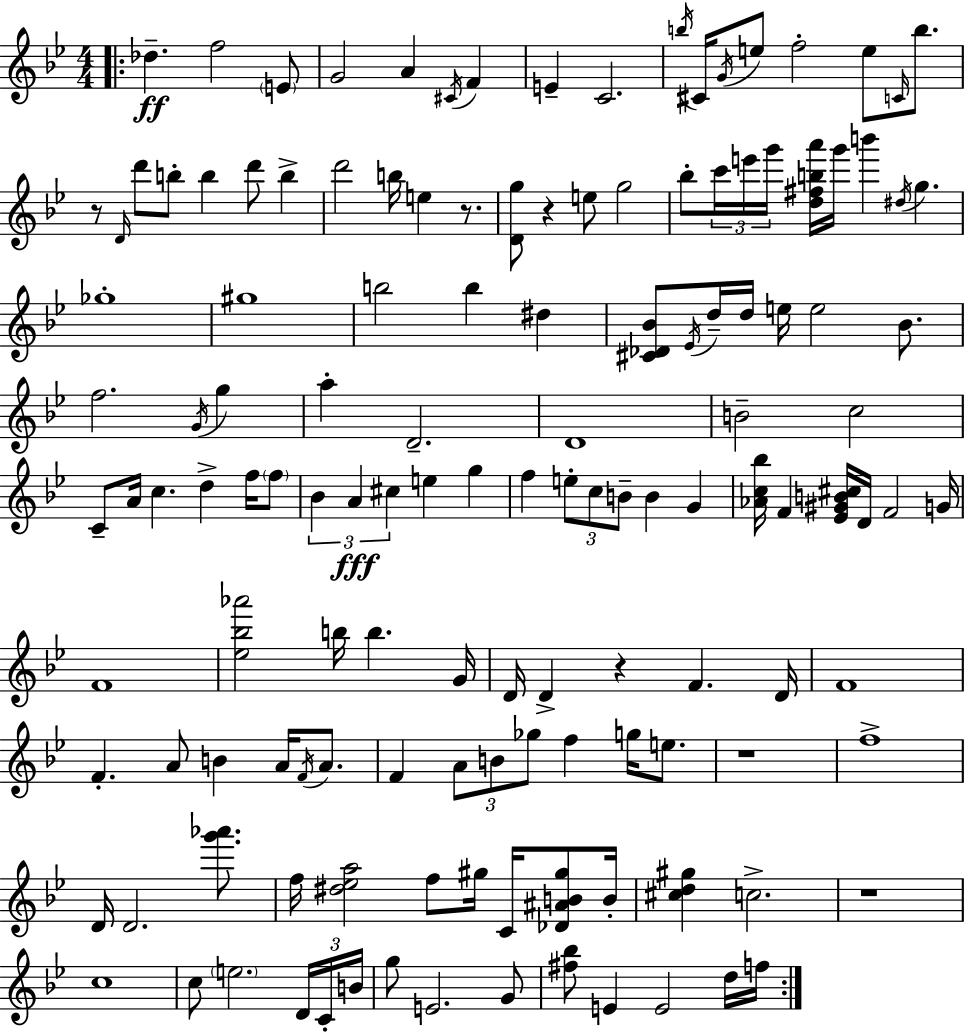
Db5/q. F5/h E4/e G4/h A4/q {C#4/s} F4/q E4/q C4/h. {B5/s} C#4/s {G4/s} E5/e F5/h E5/e {C4/s} B5/e. R/e {D4/s} D6/e B5/e B5/q D6/e B5/q D6/h B5/s E5/q R/e. [D4,G5]/e R/q E5/e G5/h Bb5/e 3(C6/s E6/s G6/s) [D5,F#5,B5,A6]/s G6/s B6/q {D#5/s} G5/q. Gb5/w G#5/w B5/h B5/q D#5/q [C#4,Db4,Bb4]/e {Eb4/s} D5/s D5/s E5/s E5/h Bb4/e. F5/h. {G4/s} G5/q A5/q D4/h. D4/w B4/h C5/h C4/e A4/s C5/q. D5/q F5/s F5/e 3(Bb4/q A4/q C#5/q) E5/q G5/q F5/q 3(E5/e C5/e B4/e) B4/q G4/q [Ab4,C5,Bb5]/s F4/q [Eb4,G#4,B4,C#5]/s D4/s F4/h G4/s F4/w [Eb5,Bb5,Ab6]/h B5/s B5/q. G4/s D4/s D4/q R/q F4/q. D4/s F4/w F4/q. A4/e B4/q A4/s {F4/s} A4/e. F4/q 3(A4/e B4/e Gb5/e) F5/q G5/s E5/e. R/w F5/w D4/s D4/h. [G6,Ab6]/e. F5/s [D#5,Eb5,A5]/h F5/e G#5/s C4/s [Db4,A#4,B4,G#5]/e B4/s [C#5,D5,G#5]/q C5/h. R/w C5/w C5/e E5/h. 3(D4/s C4/s B4/s) G5/e E4/h. G4/e [F#5,Bb5]/e E4/q E4/h D5/s F5/s